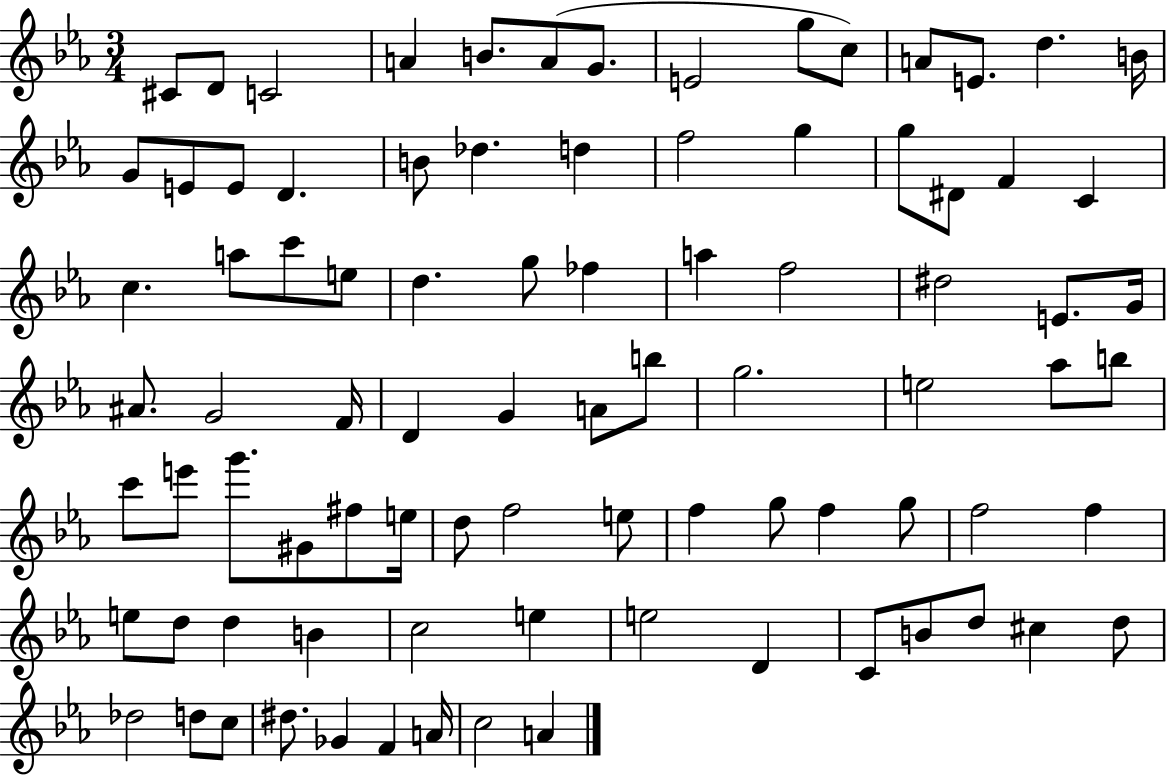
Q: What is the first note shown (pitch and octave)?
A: C#4